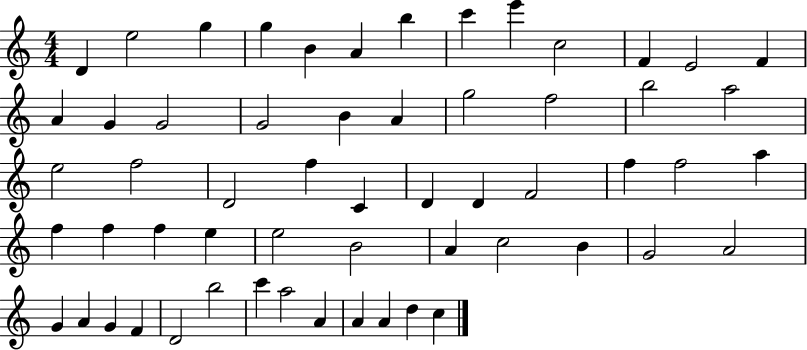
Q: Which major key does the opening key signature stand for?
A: C major